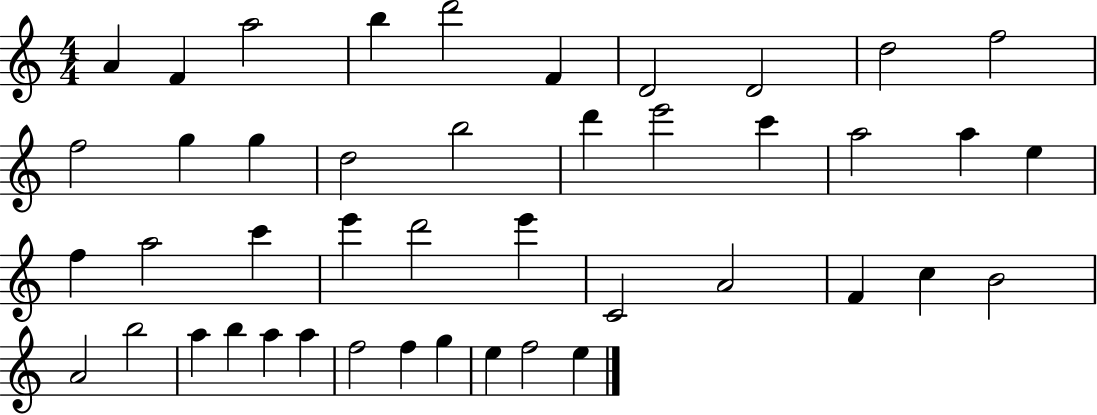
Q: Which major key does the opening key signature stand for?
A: C major